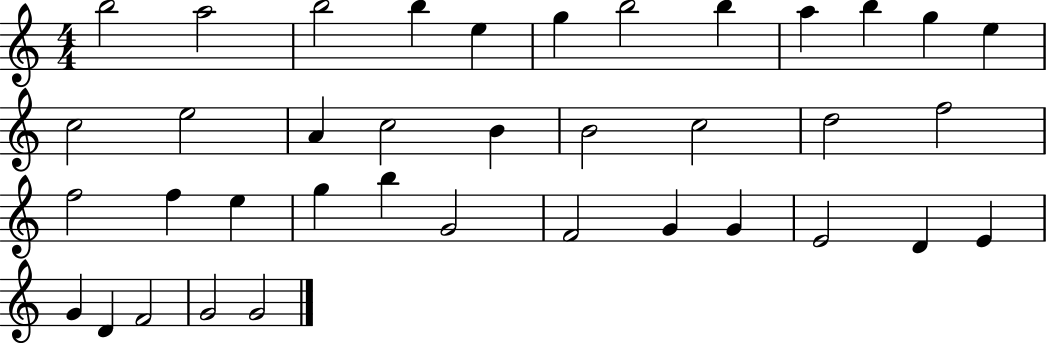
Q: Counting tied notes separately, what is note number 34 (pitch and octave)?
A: G4